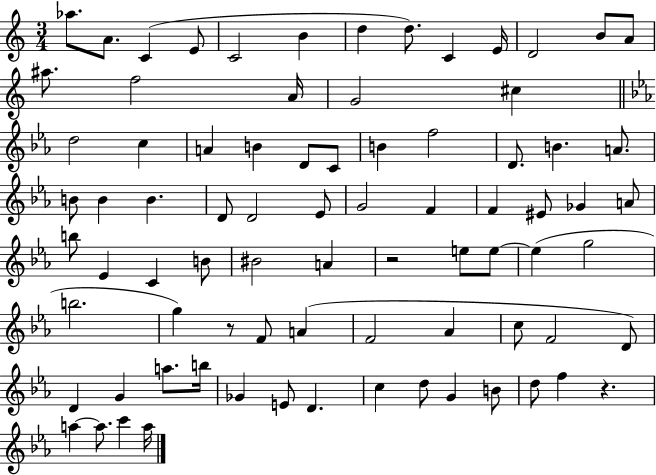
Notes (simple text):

Ab5/e. A4/e. C4/q E4/e C4/h B4/q D5/q D5/e. C4/q E4/s D4/h B4/e A4/e A#5/e. F5/h A4/s G4/h C#5/q D5/h C5/q A4/q B4/q D4/e C4/e B4/q F5/h D4/e. B4/q. A4/e. B4/e B4/q B4/q. D4/e D4/h Eb4/e G4/h F4/q F4/q E#4/e Gb4/q A4/e B5/e Eb4/q C4/q B4/e B#4/h A4/q R/h E5/e E5/e E5/q G5/h B5/h. G5/q R/e F4/e A4/q F4/h Ab4/q C5/e F4/h D4/e D4/q G4/q A5/e. B5/s Gb4/q E4/e D4/q. C5/q D5/e G4/q B4/e D5/e F5/q R/q. A5/q A5/e. C6/q A5/s